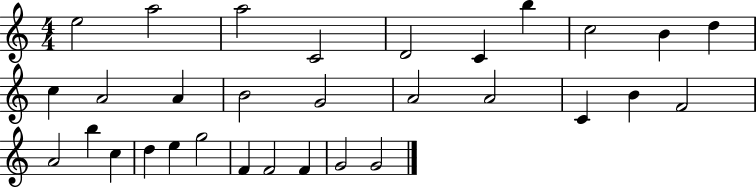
E5/h A5/h A5/h C4/h D4/h C4/q B5/q C5/h B4/q D5/q C5/q A4/h A4/q B4/h G4/h A4/h A4/h C4/q B4/q F4/h A4/h B5/q C5/q D5/q E5/q G5/h F4/q F4/h F4/q G4/h G4/h